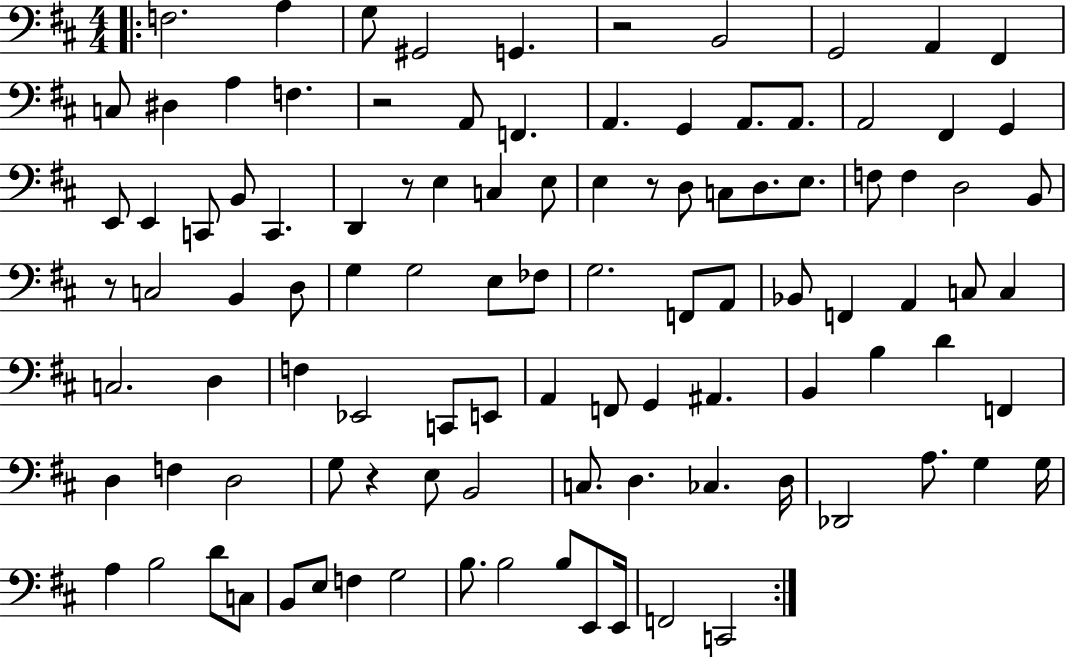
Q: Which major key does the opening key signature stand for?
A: D major